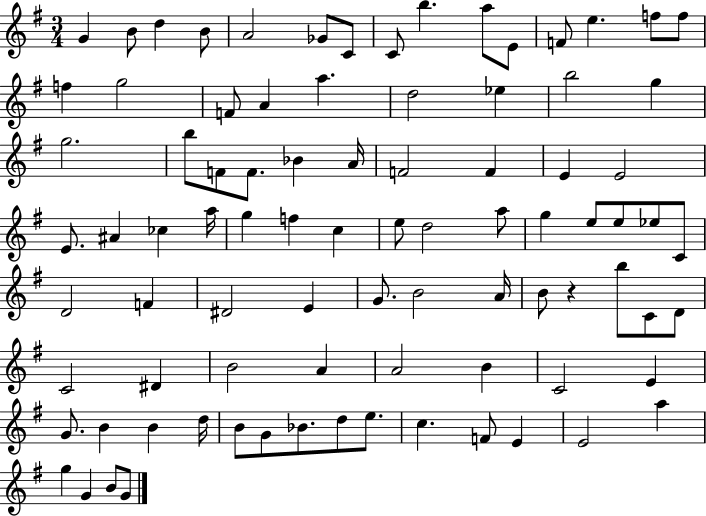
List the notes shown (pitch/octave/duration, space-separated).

G4/q B4/e D5/q B4/e A4/h Gb4/e C4/e C4/e B5/q. A5/e E4/e F4/e E5/q. F5/e F5/e F5/q G5/h F4/e A4/q A5/q. D5/h Eb5/q B5/h G5/q G5/h. B5/e F4/e F4/e. Bb4/q A4/s F4/h F4/q E4/q E4/h E4/e. A#4/q Cb5/q A5/s G5/q F5/q C5/q E5/e D5/h A5/e G5/q E5/e E5/e Eb5/e C4/e D4/h F4/q D#4/h E4/q G4/e. B4/h A4/s B4/e R/q B5/e C4/e D4/e C4/h D#4/q B4/h A4/q A4/h B4/q C4/h E4/q G4/e. B4/q B4/q D5/s B4/e G4/e Bb4/e. D5/e E5/e. C5/q. F4/e E4/q E4/h A5/q G5/q G4/q B4/e G4/e